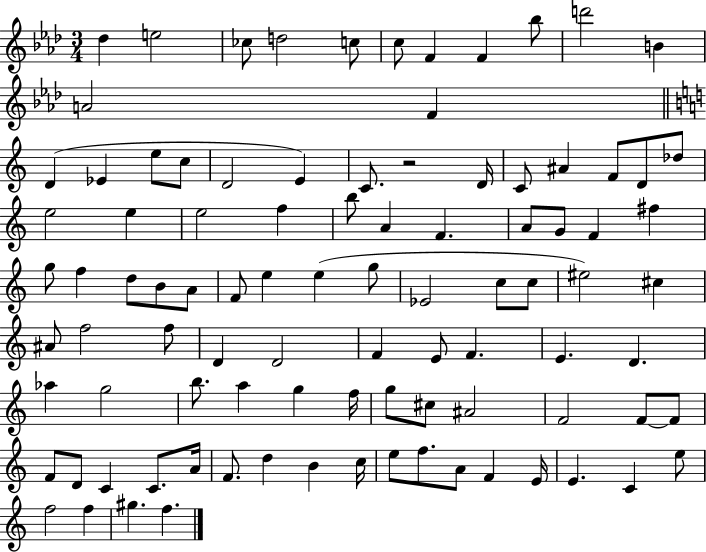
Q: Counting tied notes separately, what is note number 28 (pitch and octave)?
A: E5